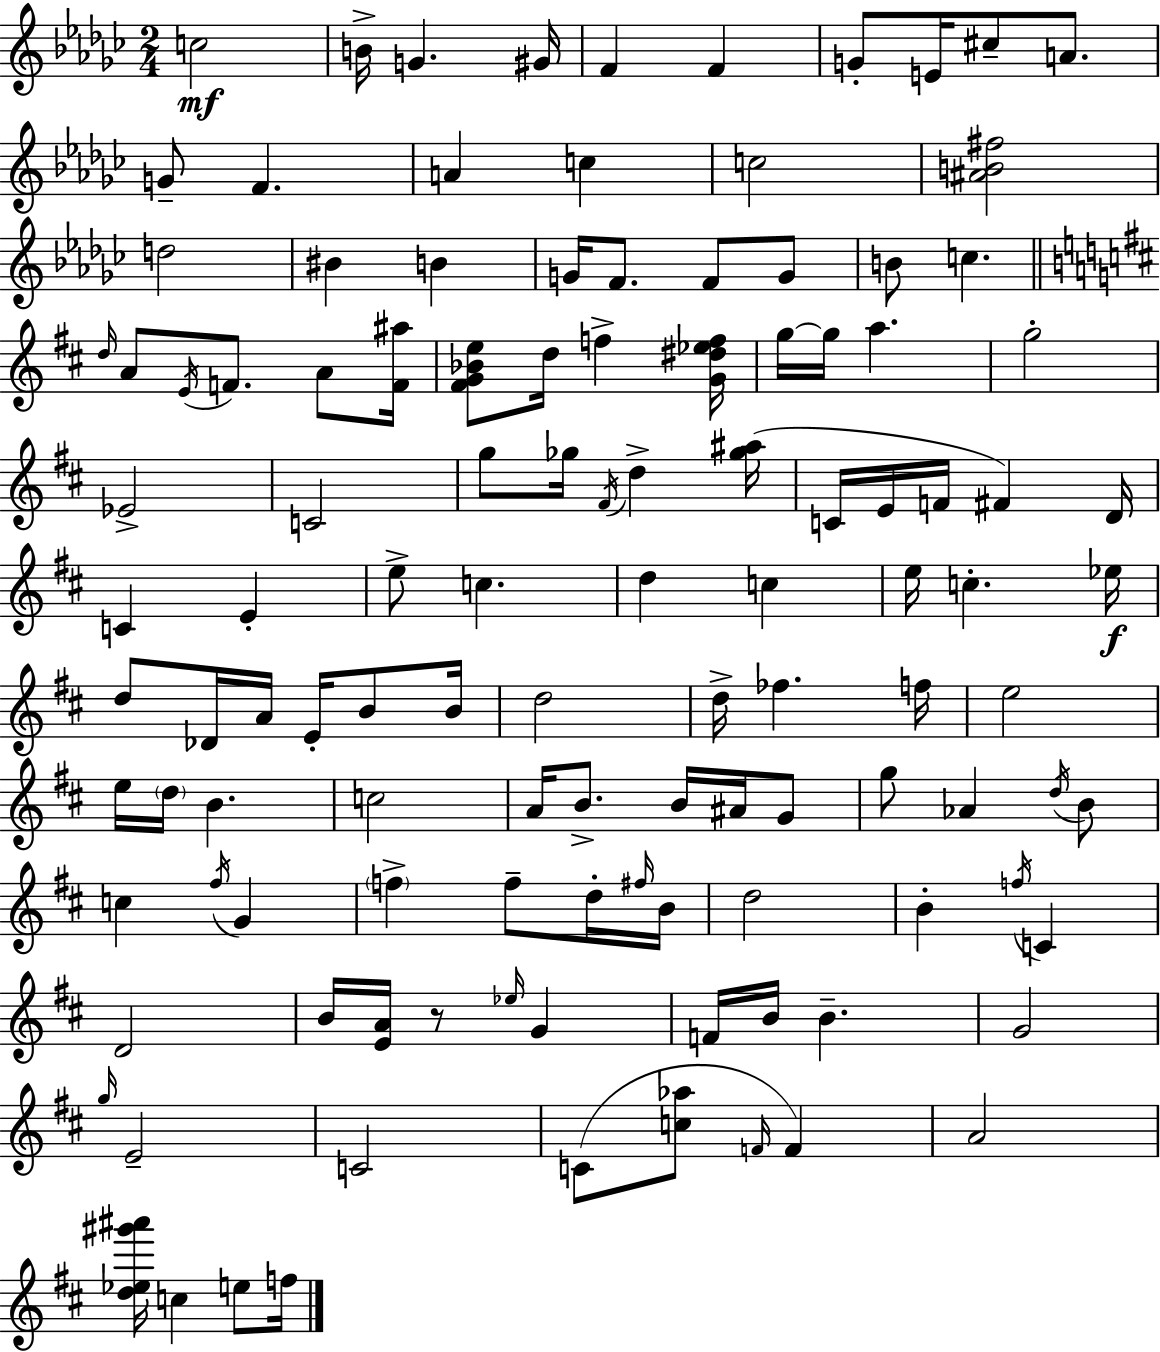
X:1
T:
M:2/4
L:1/8
K:Ebm
!mf!=c4 | !accent!=B/2 =G3 ^G/2 | F2 F2 | .=G =E/2 !tenuto!^c =A3/2 |
!tenuto!=G F3 | =A2 =c2 | =c4 | [^A=B^f]4 |
=d4 | ^B2 =B2 | =G/2 F3/2 F =G | =B =c3 ||
K:D
{d/2} A {/E/2} =F3/2 A [=F^a]/2 | [FG_Be] d/2 !accent!=f2 [G^d_e=f]/2 | g/2- g/2 a3 | .g4 |
!accent!_E4 | =C4 | g _g/2 {/F/2} !accent!d2 ([_g^a]/2 | =C/2 E/2 =F/2 ^F2) D/2 |
=C2 .E2 | !accent!e =c3 | d2 =c2 | e/2 .=c3 !f!_e/2 |
d _D/2 A/2 .E/2 B B/2 | d4 | !accent!d/2 _f3 =f/2 | e4 |
e/2 d/2 B3 | =c4 | A/2 !accent!B3/2 B/2 ^A/2 G | g _A2 {/d/2} B |
=c2 {/f/2} G2 | !accent!=f2 !tenuto!=f .d/2 {^f/2} B/2 | d4 | .B2 {/=f/2} =C2 |
D4 | B/2 [EA]/2 z {_e/2} G2 | =F/2 B/2 !tenuto!B3 | G4 |
{g/2} !tenuto!E4 | =C4 | (=C [=c_a] {=F/2} =F2) | A4 |
[d_e^g'^a']/2 =c2 =e =f/2 |]